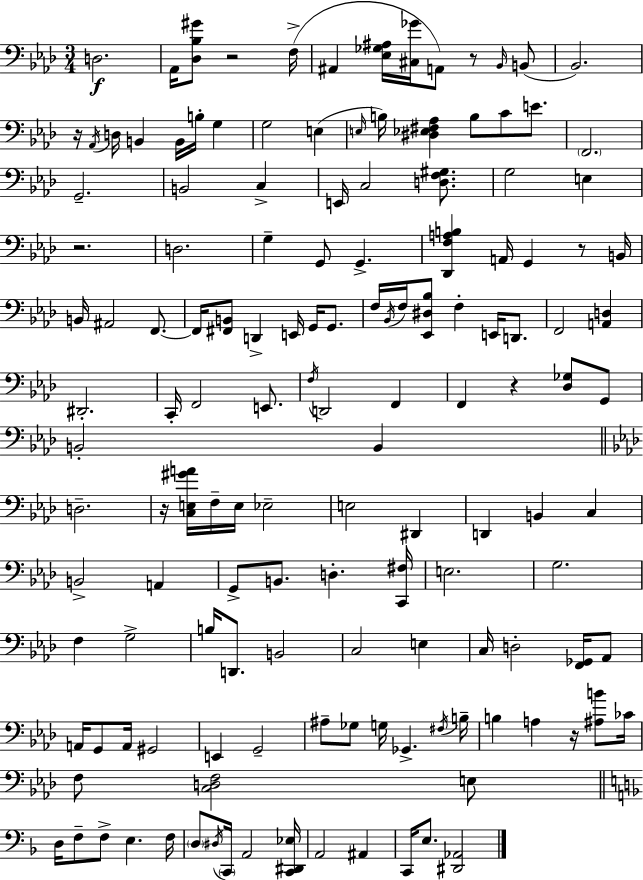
D3/h. Ab2/s [Db3,Bb3,G#4]/e R/h F3/s A#2/q [Eb3,Gb3,A#3]/s [C#3,Gb4]/s A2/e R/e {Bb2/s} B2/e Bb2/h. R/s {Ab2/s} D3/s B2/q B2/s B3/s G3/q G3/h E3/q {E3/s} B3/s [D#3,Eb3,F#3,Ab3]/q B3/e C4/e E4/e. F2/h. G2/h. B2/h C3/q E2/s C3/h [D3,F3,G#3]/e. G3/h E3/q R/h. D3/h. G3/q G2/e G2/q. [Db2,F3,A3,B3]/q A2/s G2/q R/e B2/s B2/s A#2/h F2/e. F2/s [F#2,B2]/e D2/q E2/s G2/s G2/e. F3/s {Bb2/s} F3/s [Eb2,D#3,Bb3]/e F3/q E2/s D2/e. F2/h [A2,D3]/q D#2/h. C2/s F2/h E2/e. {F3/s} D2/h F2/q F2/q R/q [Db3,Gb3]/e G2/e B2/h B2/q D3/h. R/s [C3,E3,G#4,A4]/s F3/s E3/s Eb3/h E3/h D#2/q D2/q B2/q C3/q B2/h A2/q G2/e B2/e. D3/q. [C2,F#3]/s E3/h. G3/h. F3/q G3/h B3/s D2/e. B2/h C3/h E3/q C3/s D3/h [F2,Gb2]/s Ab2/e A2/s G2/e A2/s G#2/h E2/q G2/h A#3/e Gb3/e G3/s Gb2/q. {F#3/s} B3/s B3/q A3/q R/s [A#3,B4]/e Cb4/s F3/e [C3,D3,F3]/h E3/e D3/s F3/e F3/e E3/q. F3/s D3/e {D#3/s} C2/s A2/h [C2,D#2,Eb3]/s A2/h A#2/q C2/s E3/e. [D#2,Ab2]/h